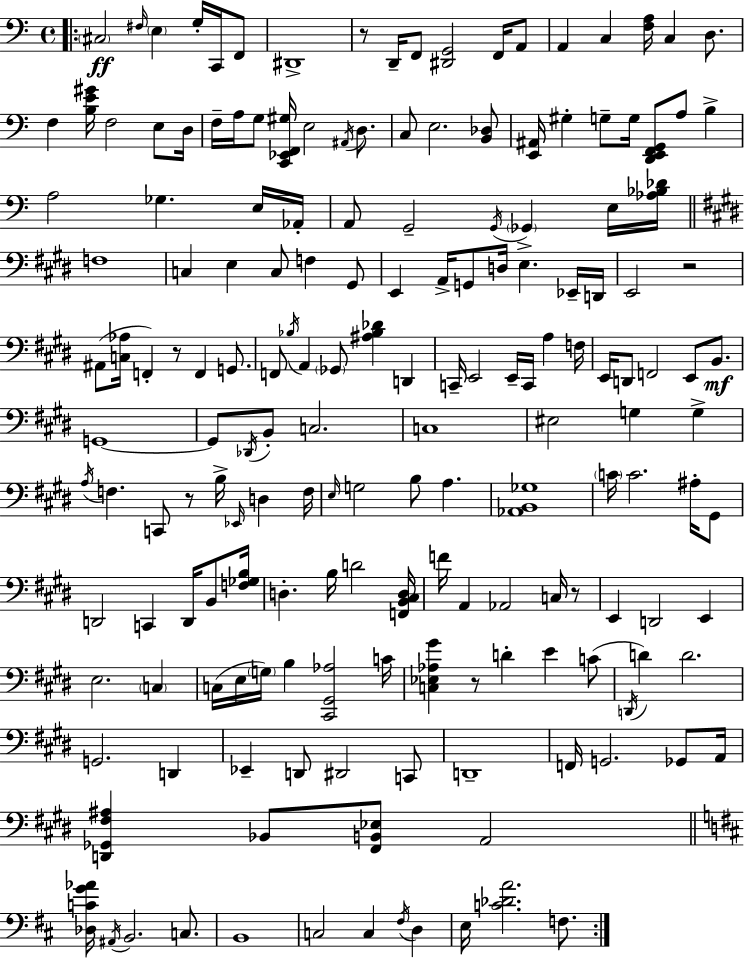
{
  \clef bass
  \time 4/4
  \defaultTimeSignature
  \key a \minor
  \repeat volta 2 { \bar ".|:" \parenthesize cis2\ff \grace { fis16 } \parenthesize e4 g16-. c,16 f,8 | dis,1-> | r8 d,16-- f,8 <dis, g,>2 f,16 a,8 | a,4 c4 <f a>16 c4 d8. | \break f4 <b e' gis'>16 f2 e8 d16 | f16-- a16 g8 <c, ees, f, gis>16 e2 \acciaccatura { ais,16 } d8. | c8 e2. <b, des>8 | <e, ais,>16 gis4-. g8-- g16 <d, e, f, g,>8 a8 b4-> | \break a2 ges4. e16 aes,16-. | a,8 g,2-- \acciaccatura { g,16 } \parenthesize ges,4 e16 <aes bes des'>16 | \bar "||" \break \key e \major f1 | c4 e4 c8 f4 gis,8 | e,4 a,16-> g,8 d16 e4.-> ees,16-- d,16 | e,2 r2 | \break ais,8( <c aes>16 f,4-.) r8 f,4 g,8. | f,8 \acciaccatura { bes16 } a,4 \parenthesize ges,8 <ais bes des'>4 d,4 | c,16-- e,2 e,16-- c,16 a4 f16 | e,16 d,8 f,2 e,8 b,8.\mf | \break g,1~ | g,8 \acciaccatura { des,16 } b,8-. c2. | c1 | eis2 g4 g4-> | \break \acciaccatura { a16 } f4. c,8 r8 b16-> \grace { ees,16 } d4 f16 | \grace { e16 } g2 b8 a4. | <aes, b, ges>1 | \parenthesize c'16 c'2. ais16-. gis,8 | \break d,2 c,4 d,16 b,8 <f ges b>16 | d4.-. b16 d'2 <f, b, cis d>16 | f'16 a,4 aes,2 c16 r8 | e,4 d,2 e,4 | \break e2. \parenthesize c4 | c16( e16 \parenthesize g16) b4 <cis, gis, aes>2 c'16 | <c ees aes gis'>4 r8 d'4-. e'4 c'8( | \acciaccatura { d,16 } d'4) d'2. | \break g,2. d,4 | ees,4-- d,8 dis,2 c,8 | d,1-- | f,16 g,2. ges,8 a,16 | \break <d, ges, fis ais>4 bes,8 <fis, b, ees>8 a,2 | \bar "||" \break \key b \minor <des c' g' aes'>16 \acciaccatura { ais,16 } b,2. c8. | b,1 | c2 c4 \acciaccatura { fis16 } d4 | e16 <c' des' a'>2. f8. | \break }
}